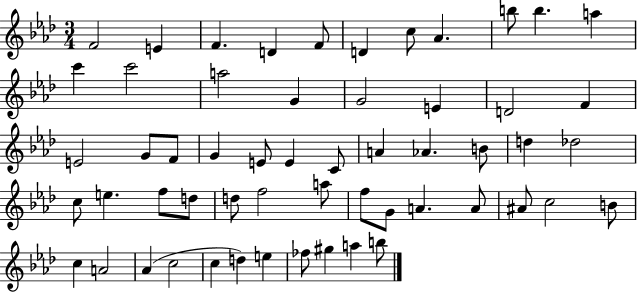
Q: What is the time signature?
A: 3/4